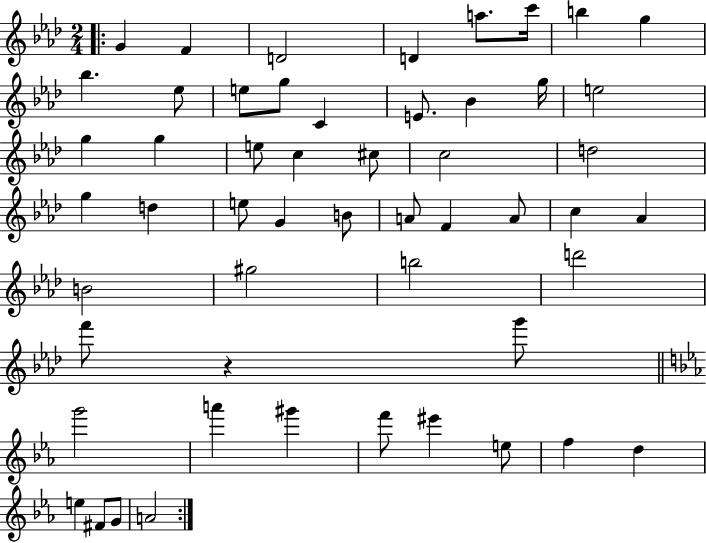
{
  \clef treble
  \numericTimeSignature
  \time 2/4
  \key aes \major
  \repeat volta 2 { \bar ".|:" g'4 f'4 | d'2 | d'4 a''8. c'''16 | b''4 g''4 | \break bes''4. ees''8 | e''8 g''8 c'4 | e'8. bes'4 g''16 | e''2 | \break g''4 g''4 | e''8 c''4 cis''8 | c''2 | d''2 | \break g''4 d''4 | e''8 g'4 b'8 | a'8 f'4 a'8 | c''4 aes'4 | \break b'2 | gis''2 | b''2 | d'''2 | \break f'''8 r4 g'''8 | \bar "||" \break \key c \minor g'''2 | a'''4 gis'''4 | f'''8 eis'''4 e''8 | f''4 d''4 | \break e''4 fis'8 g'8 | a'2 | }
}